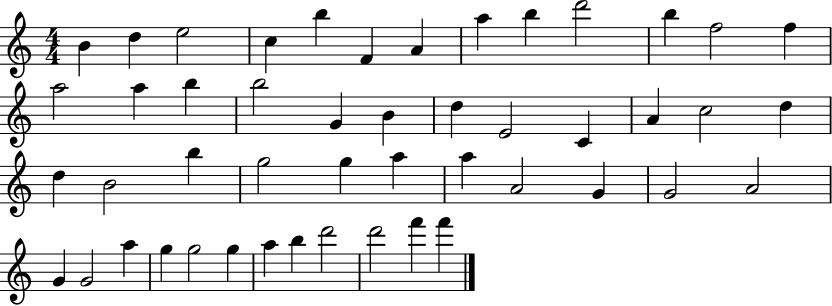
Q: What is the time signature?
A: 4/4